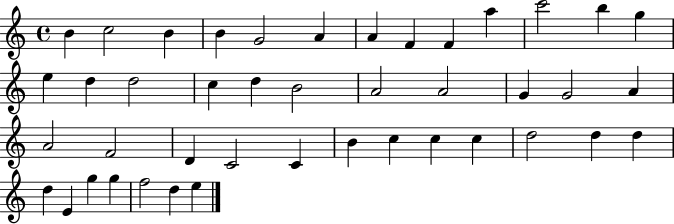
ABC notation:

X:1
T:
M:C
L:1/8
K:C
B2 c4 B2 | B2 G4 A2 | A2 F2 F2 a2 | c'4 b2 g2 |
e2 d2 d4 | c2 d2 B4 | A4 A4 | G2 G4 A2 |
A4 F4 | D2 C4 C2 | B2 c2 c2 c2 | d4 d2 d2 |
d2 E2 g2 g2 | f4 d2 e2 |]